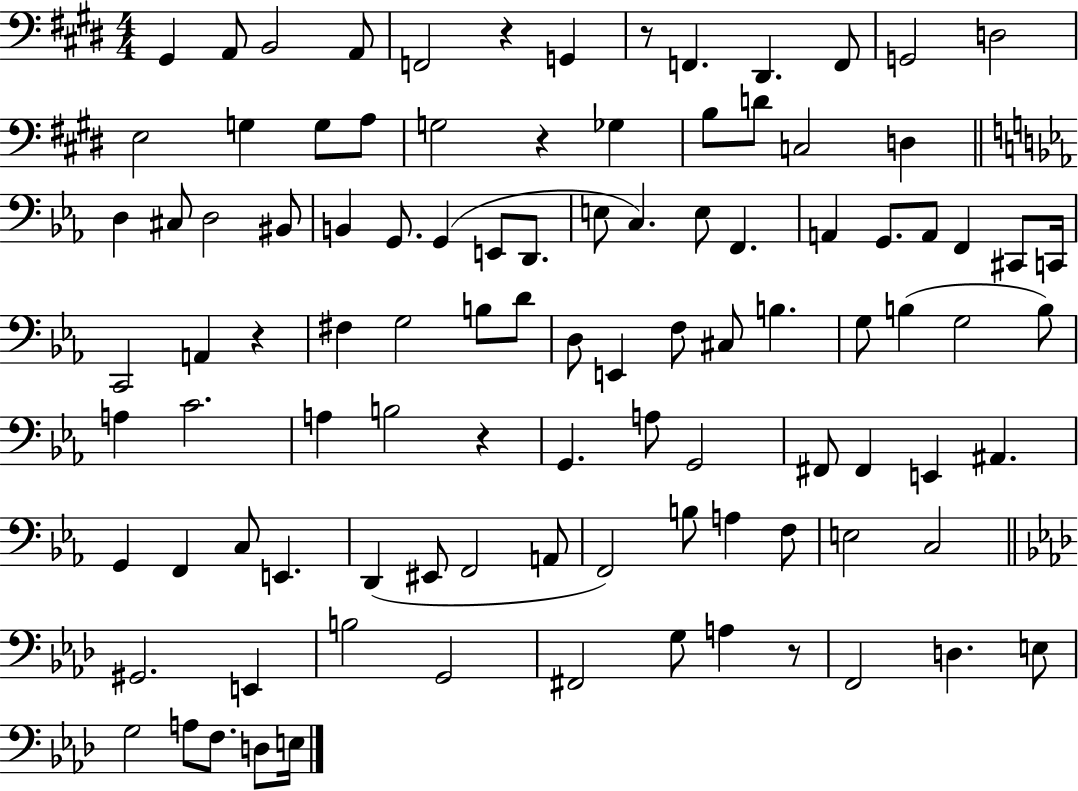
G#2/q A2/e B2/h A2/e F2/h R/q G2/q R/e F2/q. D#2/q. F2/e G2/h D3/h E3/h G3/q G3/e A3/e G3/h R/q Gb3/q B3/e D4/e C3/h D3/q D3/q C#3/e D3/h B#2/e B2/q G2/e. G2/q E2/e D2/e. E3/e C3/q. E3/e F2/q. A2/q G2/e. A2/e F2/q C#2/e C2/s C2/h A2/q R/q F#3/q G3/h B3/e D4/e D3/e E2/q F3/e C#3/e B3/q. G3/e B3/q G3/h B3/e A3/q C4/h. A3/q B3/h R/q G2/q. A3/e G2/h F#2/e F#2/q E2/q A#2/q. G2/q F2/q C3/e E2/q. D2/q E#2/e F2/h A2/e F2/h B3/e A3/q F3/e E3/h C3/h G#2/h. E2/q B3/h G2/h F#2/h G3/e A3/q R/e F2/h D3/q. E3/e G3/h A3/e F3/e. D3/e E3/s